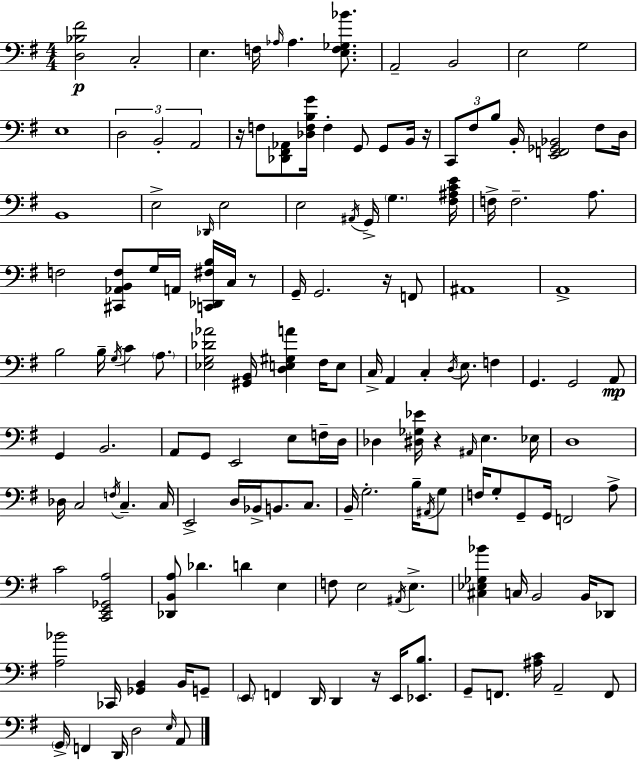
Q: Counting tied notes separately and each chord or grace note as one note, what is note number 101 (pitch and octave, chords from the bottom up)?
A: F3